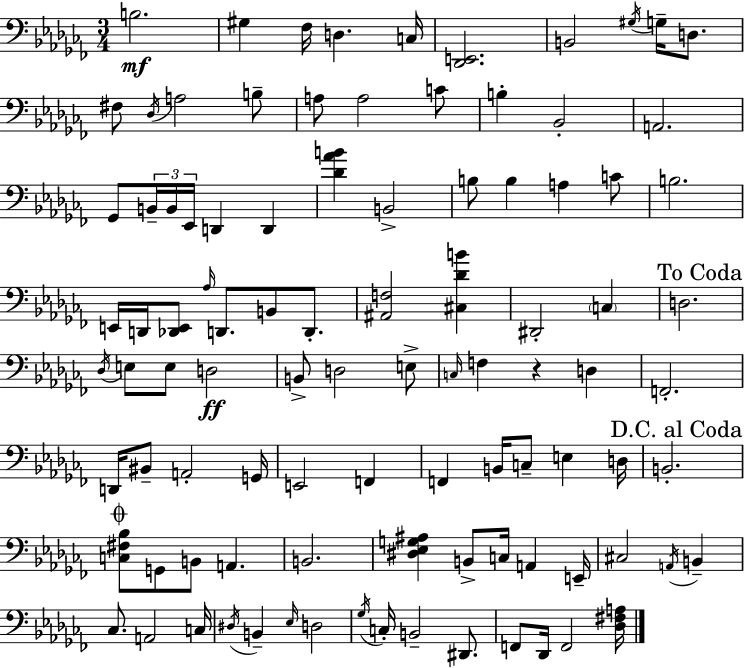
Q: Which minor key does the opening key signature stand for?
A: Ab minor